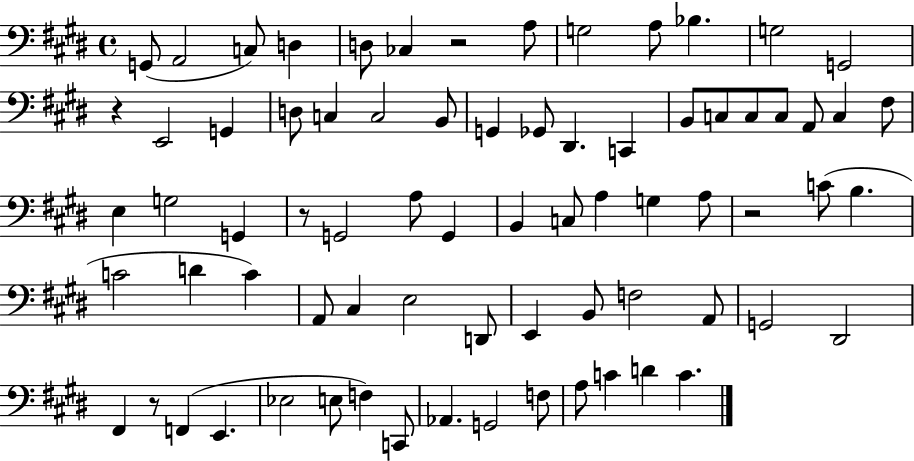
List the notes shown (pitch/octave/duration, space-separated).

G2/e A2/h C3/e D3/q D3/e Cb3/q R/h A3/e G3/h A3/e Bb3/q. G3/h G2/h R/q E2/h G2/q D3/e C3/q C3/h B2/e G2/q Gb2/e D#2/q. C2/q B2/e C3/e C3/e C3/e A2/e C3/q F#3/e E3/q G3/h G2/q R/e G2/h A3/e G2/q B2/q C3/e A3/q G3/q A3/e R/h C4/e B3/q. C4/h D4/q C4/q A2/e C#3/q E3/h D2/e E2/q B2/e F3/h A2/e G2/h D#2/h F#2/q R/e F2/q E2/q. Eb3/h E3/e F3/q C2/e Ab2/q. G2/h F3/e A3/e C4/q D4/q C4/q.